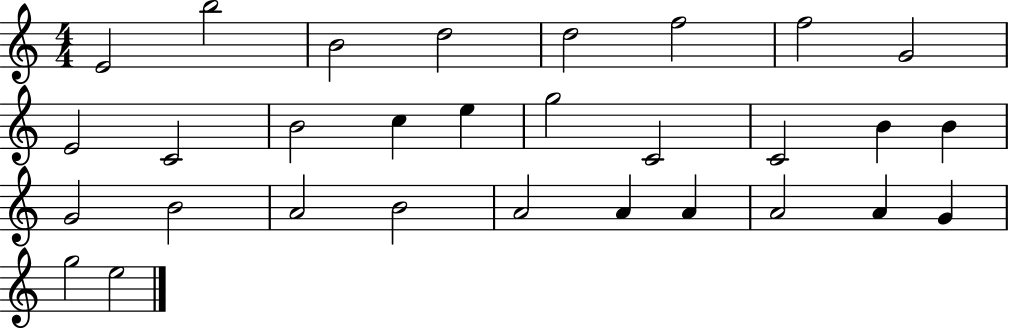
{
  \clef treble
  \numericTimeSignature
  \time 4/4
  \key c \major
  e'2 b''2 | b'2 d''2 | d''2 f''2 | f''2 g'2 | \break e'2 c'2 | b'2 c''4 e''4 | g''2 c'2 | c'2 b'4 b'4 | \break g'2 b'2 | a'2 b'2 | a'2 a'4 a'4 | a'2 a'4 g'4 | \break g''2 e''2 | \bar "|."
}